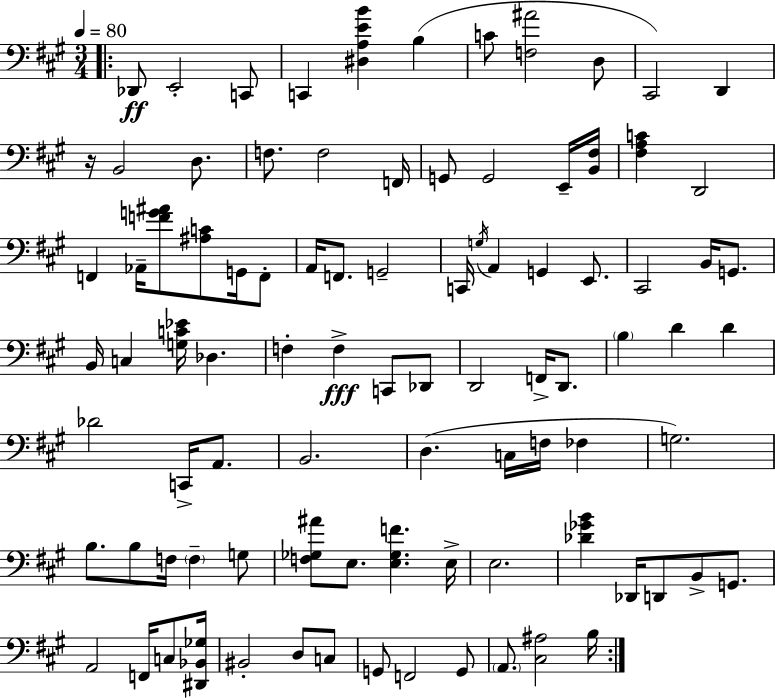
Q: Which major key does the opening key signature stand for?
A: A major